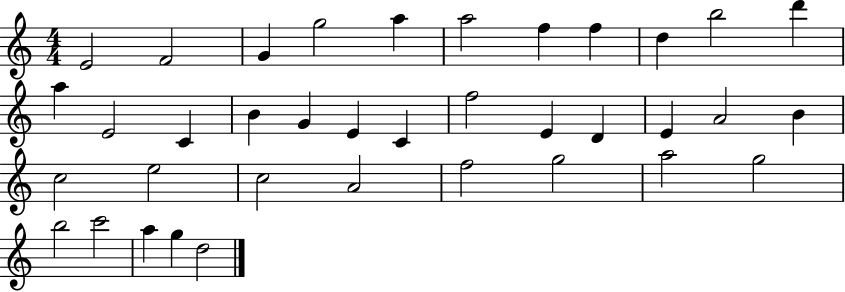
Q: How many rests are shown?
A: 0